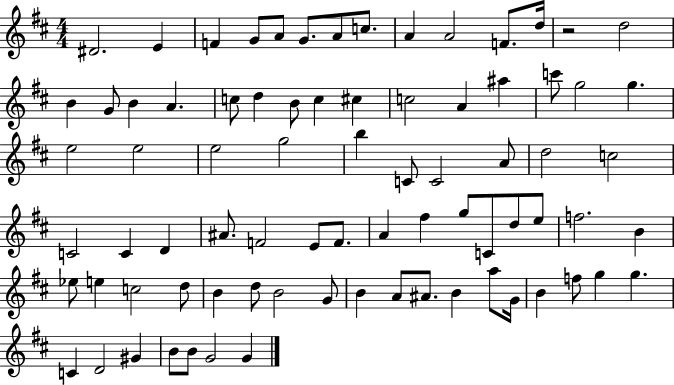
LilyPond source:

{
  \clef treble
  \numericTimeSignature
  \time 4/4
  \key d \major
  dis'2. e'4 | f'4 g'8 a'8 g'8. a'8 c''8. | a'4 a'2 f'8. d''16 | r2 d''2 | \break b'4 g'8 b'4 a'4. | c''8 d''4 b'8 c''4 cis''4 | c''2 a'4 ais''4 | c'''8 g''2 g''4. | \break e''2 e''2 | e''2 g''2 | b''4 c'8 c'2 a'8 | d''2 c''2 | \break c'2 c'4 d'4 | ais'8. f'2 e'8 f'8. | a'4 fis''4 g''8 c'8 d''8 e''8 | f''2. b'4 | \break ees''8 e''4 c''2 d''8 | b'4 d''8 b'2 g'8 | b'4 a'8 ais'8. b'4 a''8 g'16 | b'4 f''8 g''4 g''4. | \break c'4 d'2 gis'4 | b'8 b'8 g'2 g'4 | \bar "|."
}